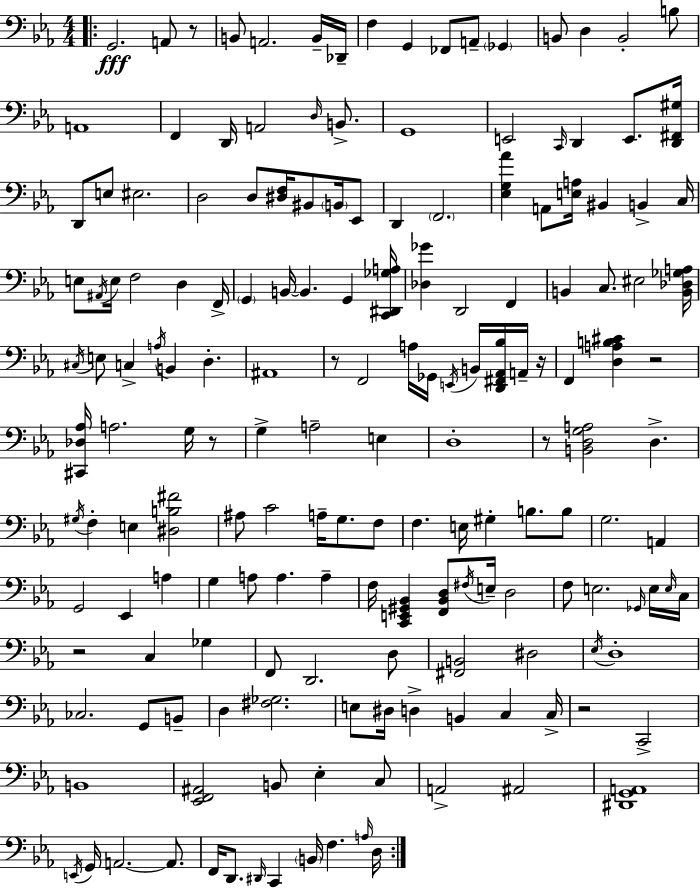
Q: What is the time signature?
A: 4/4